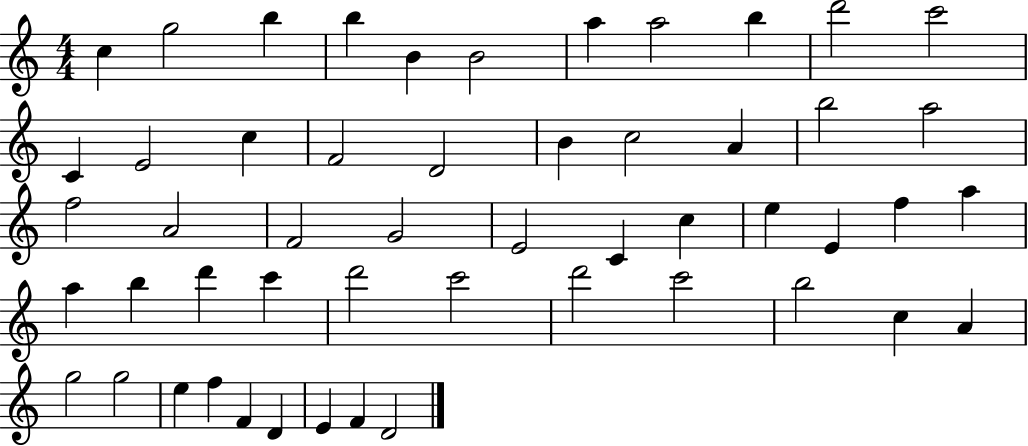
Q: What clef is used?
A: treble